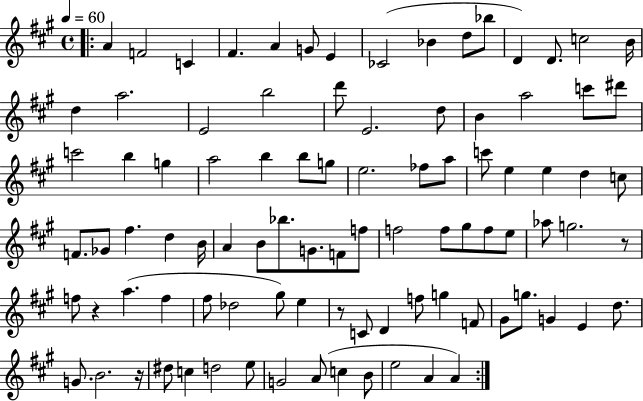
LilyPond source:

{
  \clef treble
  \time 4/4
  \defaultTimeSignature
  \key a \major
  \tempo 4 = 60
  \repeat volta 2 { \bar ".|:" a'4 f'2 c'4 | fis'4. a'4 g'8 e'4 | ces'2( bes'4 d''8 bes''8 | d'4) d'8. c''2 b'16 | \break d''4 a''2. | e'2 b''2 | d'''8 e'2. d''8 | b'4 a''2 c'''8 dis'''8 | \break c'''2 b''4 g''4 | a''2 b''4 b''8 g''8 | e''2. fes''8 a''8 | c'''8 e''4 e''4 d''4 c''8 | \break f'8. ges'8 fis''4. d''4 b'16 | a'4 b'8 bes''8. g'8. f'8 f''8 | f''2 f''8 gis''8 f''8 e''8 | aes''8 g''2. r8 | \break f''8 r4 a''4.( f''4 | fis''8 des''2 gis''8) e''4 | r8 c'8 d'4 f''8 g''4 f'8 | gis'8 g''8. g'4 e'4 d''8. | \break g'8. b'2. r16 | dis''8 c''4 d''2 e''8 | g'2 a'8( c''4 b'8 | e''2 a'4 a'4) | \break }
}